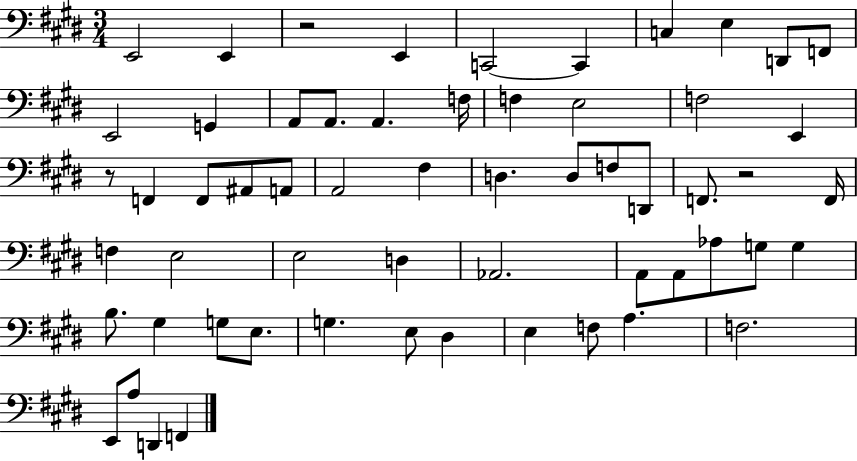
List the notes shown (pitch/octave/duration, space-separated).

E2/h E2/q R/h E2/q C2/h C2/q C3/q E3/q D2/e F2/e E2/h G2/q A2/e A2/e. A2/q. F3/s F3/q E3/h F3/h E2/q R/e F2/q F2/e A#2/e A2/e A2/h F#3/q D3/q. D3/e F3/e D2/e F2/e. R/h F2/s F3/q E3/h E3/h D3/q Ab2/h. A2/e A2/e Ab3/e G3/e G3/q B3/e. G#3/q G3/e E3/e. G3/q. E3/e D#3/q E3/q F3/e A3/q. F3/h. E2/e A3/e D2/q F2/q